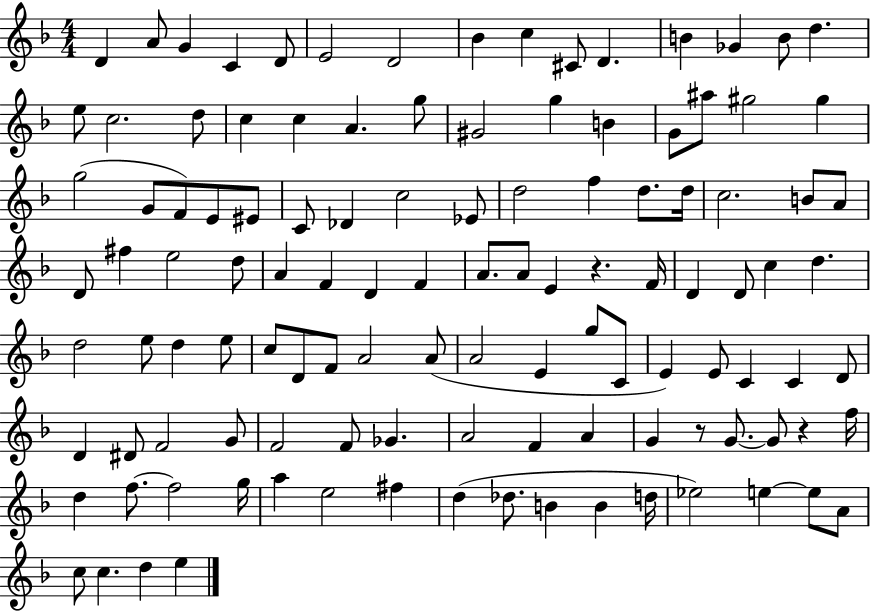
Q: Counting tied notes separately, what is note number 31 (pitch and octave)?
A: G4